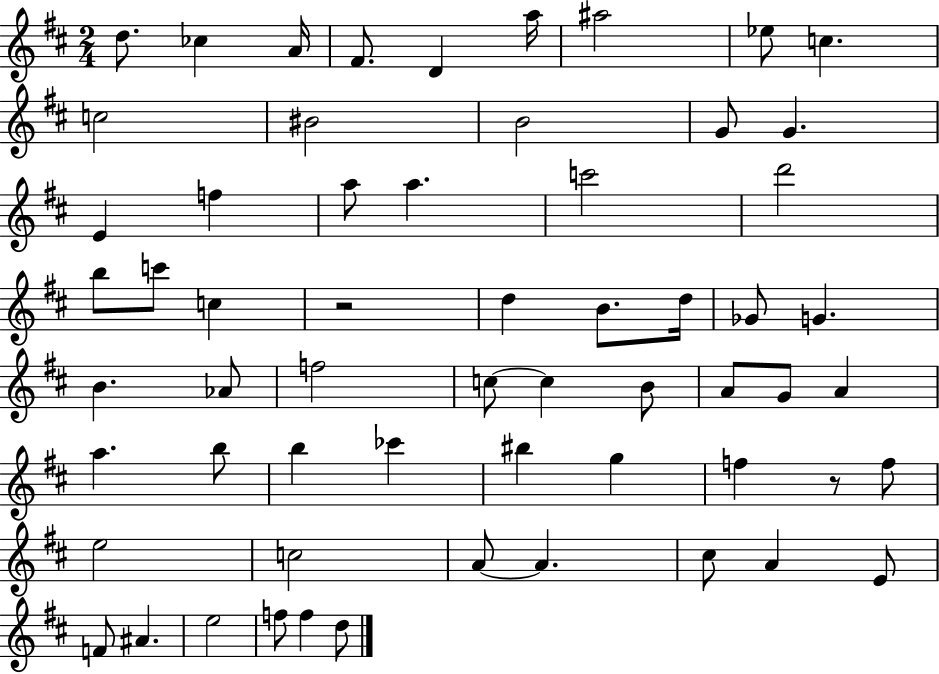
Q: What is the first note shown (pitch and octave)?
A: D5